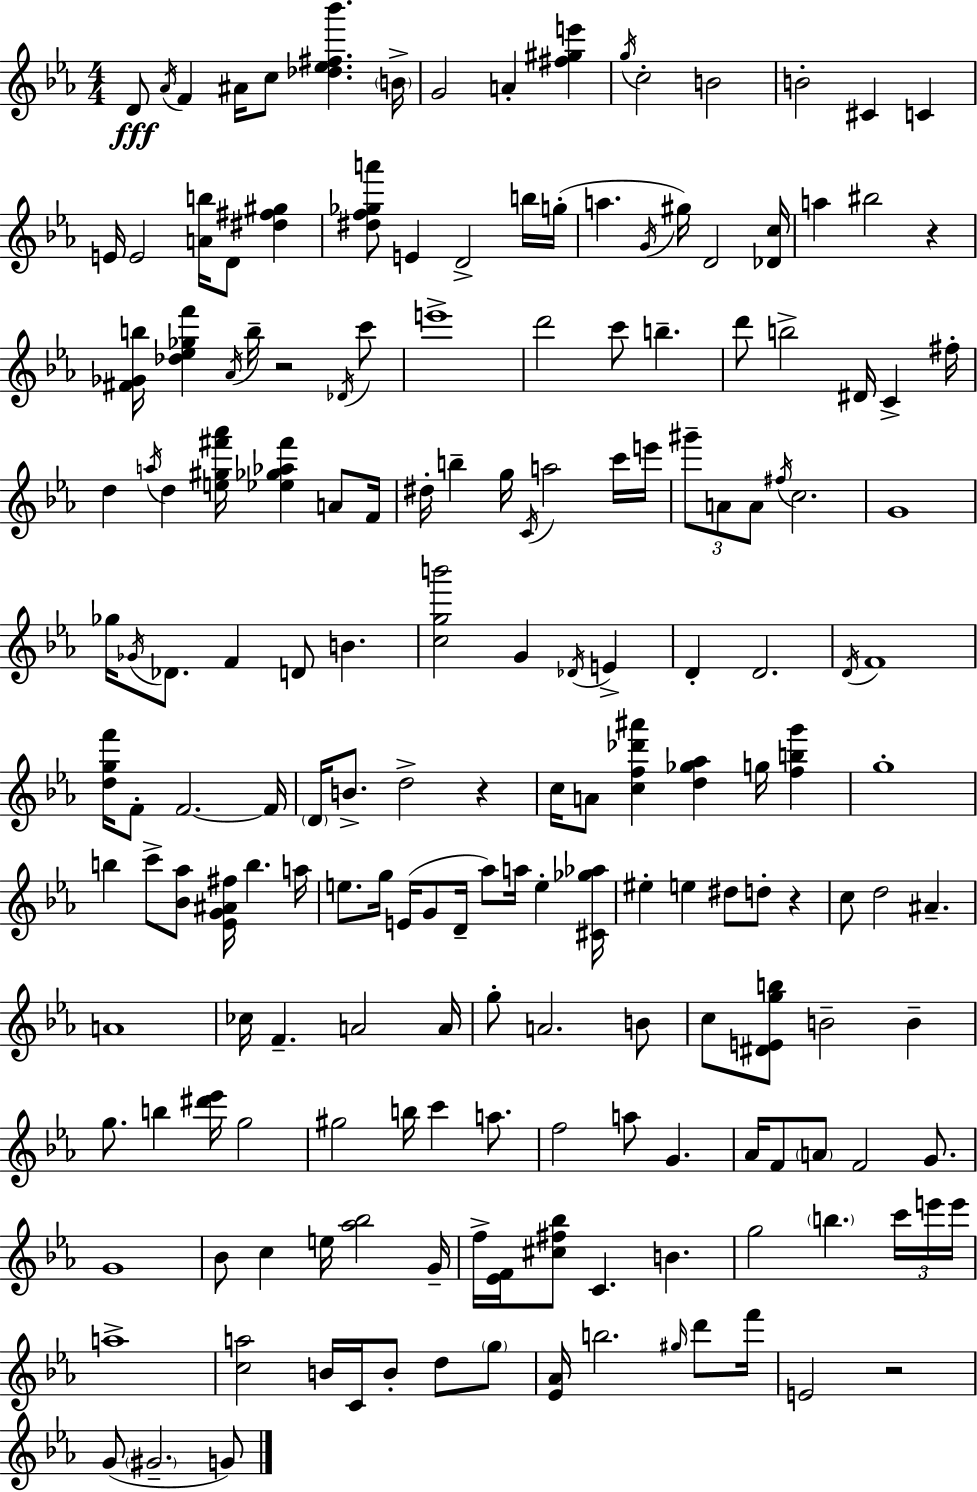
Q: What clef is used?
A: treble